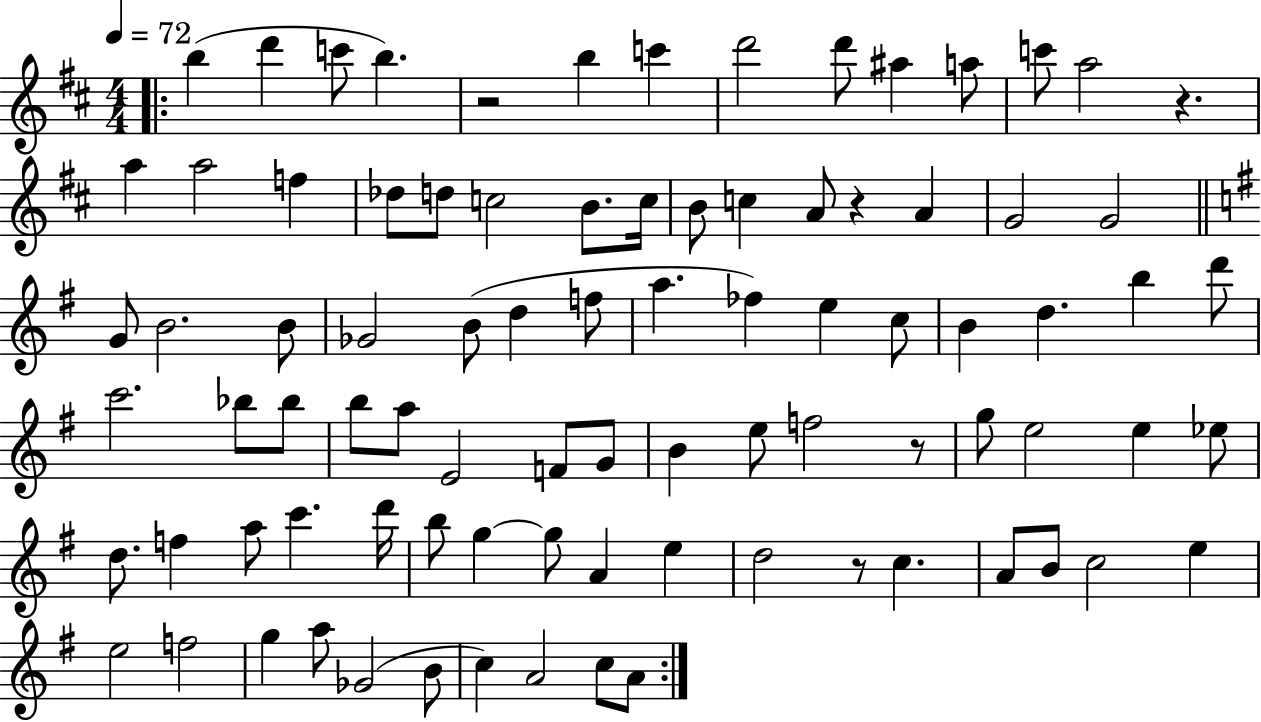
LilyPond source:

{
  \clef treble
  \numericTimeSignature
  \time 4/4
  \key d \major
  \tempo 4 = 72
  \repeat volta 2 { \bar ".|:" b''4( d'''4 c'''8 b''4.) | r2 b''4 c'''4 | d'''2 d'''8 ais''4 a''8 | c'''8 a''2 r4. | \break a''4 a''2 f''4 | des''8 d''8 c''2 b'8. c''16 | b'8 c''4 a'8 r4 a'4 | g'2 g'2 | \break \bar "||" \break \key e \minor g'8 b'2. b'8 | ges'2 b'8( d''4 f''8 | a''4. fes''4) e''4 c''8 | b'4 d''4. b''4 d'''8 | \break c'''2. bes''8 bes''8 | b''8 a''8 e'2 f'8 g'8 | b'4 e''8 f''2 r8 | g''8 e''2 e''4 ees''8 | \break d''8. f''4 a''8 c'''4. d'''16 | b''8 g''4~ g''8 a'4 e''4 | d''2 r8 c''4. | a'8 b'8 c''2 e''4 | \break e''2 f''2 | g''4 a''8 ges'2( b'8 | c''4) a'2 c''8 a'8 | }
}